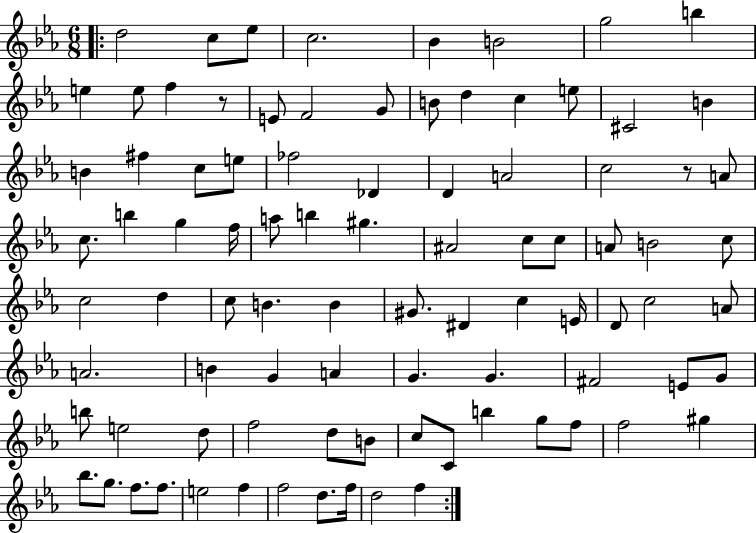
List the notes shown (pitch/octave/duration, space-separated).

D5/h C5/e Eb5/e C5/h. Bb4/q B4/h G5/h B5/q E5/q E5/e F5/q R/e E4/e F4/h G4/e B4/e D5/q C5/q E5/e C#4/h B4/q B4/q F#5/q C5/e E5/e Fb5/h Db4/q D4/q A4/h C5/h R/e A4/e C5/e. B5/q G5/q F5/s A5/e B5/q G#5/q. A#4/h C5/e C5/e A4/e B4/h C5/e C5/h D5/q C5/e B4/q. B4/q G#4/e. D#4/q C5/q E4/s D4/e C5/h A4/e A4/h. B4/q G4/q A4/q G4/q. G4/q. F#4/h E4/e G4/e B5/e E5/h D5/e F5/h D5/e B4/e C5/e C4/e B5/q G5/e F5/e F5/h G#5/q Bb5/e. G5/e. F5/e. F5/e. E5/h F5/q F5/h D5/e. F5/s D5/h F5/q